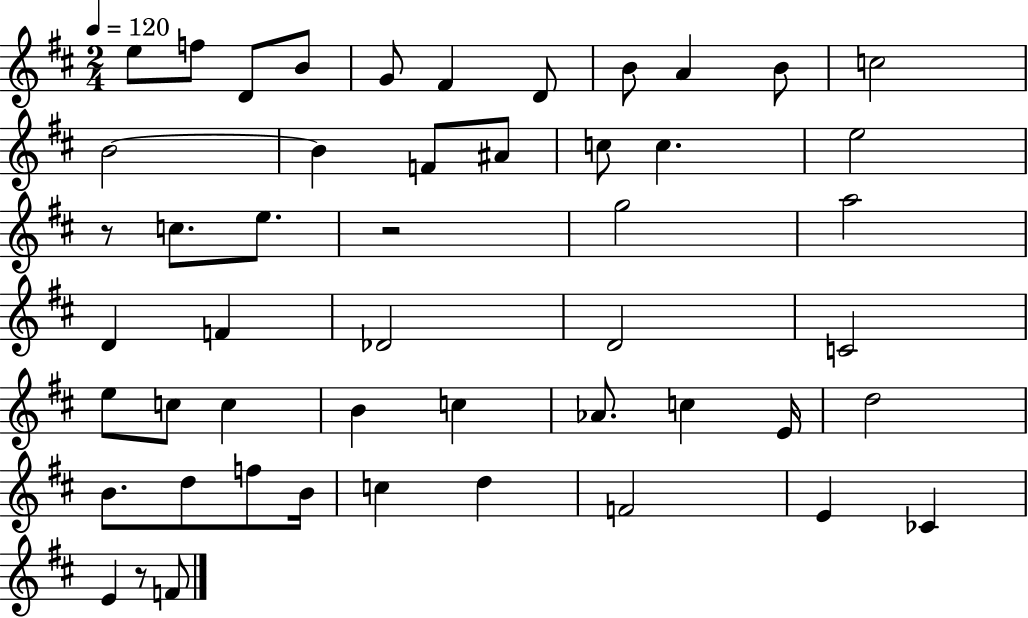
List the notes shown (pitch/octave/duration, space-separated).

E5/e F5/e D4/e B4/e G4/e F#4/q D4/e B4/e A4/q B4/e C5/h B4/h B4/q F4/e A#4/e C5/e C5/q. E5/h R/e C5/e. E5/e. R/h G5/h A5/h D4/q F4/q Db4/h D4/h C4/h E5/e C5/e C5/q B4/q C5/q Ab4/e. C5/q E4/s D5/h B4/e. D5/e F5/e B4/s C5/q D5/q F4/h E4/q Cb4/q E4/q R/e F4/e